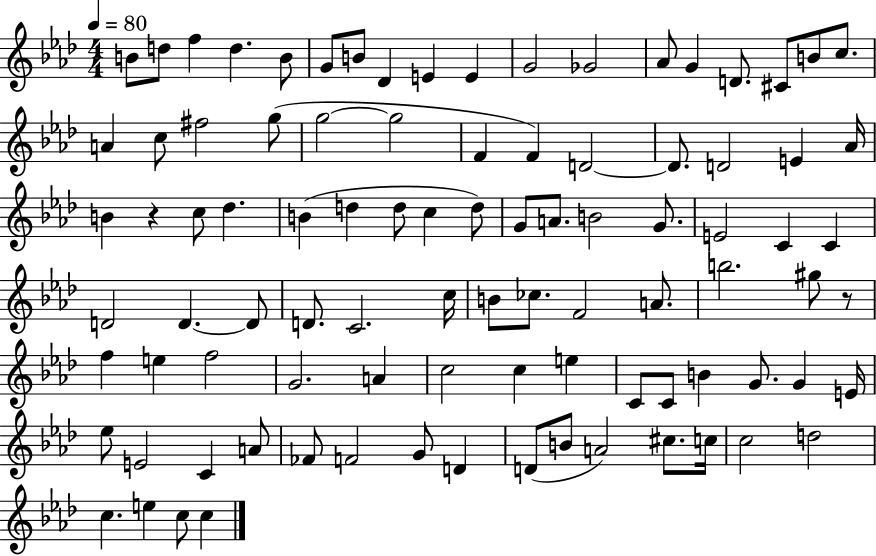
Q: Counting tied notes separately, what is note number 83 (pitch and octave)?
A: A4